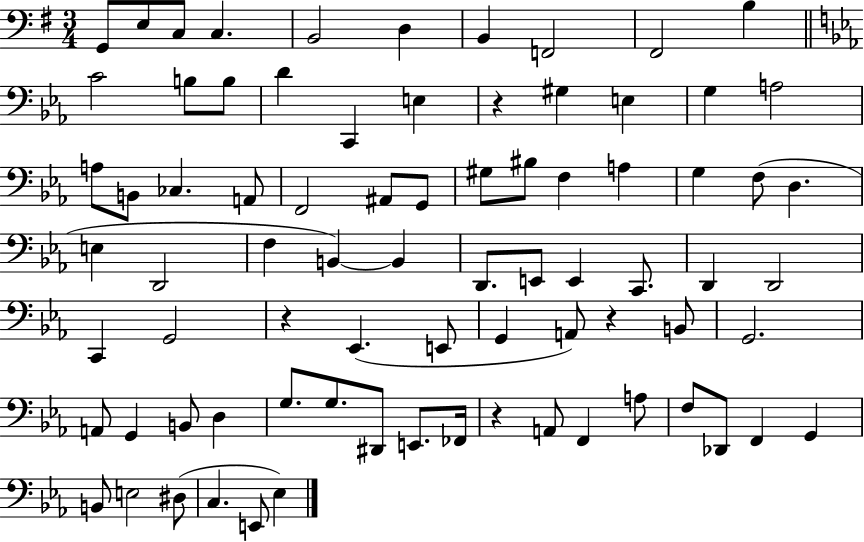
X:1
T:
M:3/4
L:1/8
K:G clef=bass
G,, E, C, C,3 | B,,4 D,2 | B,,2 =F,,4 | F,,4 B,2 ||
K:Eb clef=bass
C4 =B, =B, | D2 C,,2 =E,2 | z2 ^G,2 =E,2 | G,2 =A,4 |
=A, =B,, _C,3 =A,, | F,,4 ^A,, G,, | ^G, ^B, F,2 =A,2 | G,2 (F, D,3 |
=E,2 D,,4 | F,2 =B,,2-) =B,,2 | D,,3/2 =E,, =E,,2 C,,3/2 | D,,2 D,,4 |
C,,2 G,,4 | z2 (E,,3 =E,, | G,,2 =A,,) z2 =B,, | G,,6 |
=A,, G,,2 =B,, D,2 | G,3/2 G,3/2 ^D,, =E,,3/2 _F,,/2 | z2 =A,, F,,2 =A, | F, _D,, F,,2 G,,2 |
=B,, =E,4 (^D, | C,3 =E,, _E,2) |]